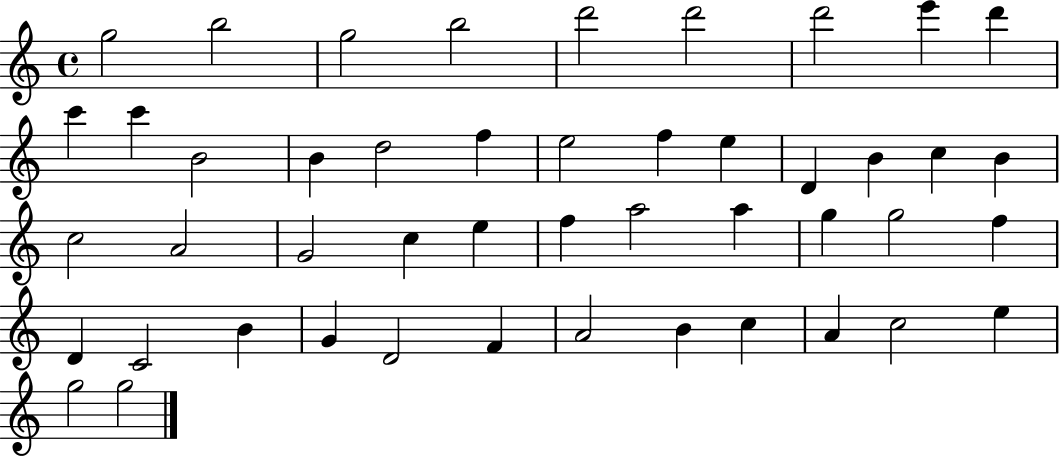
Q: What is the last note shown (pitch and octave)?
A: G5